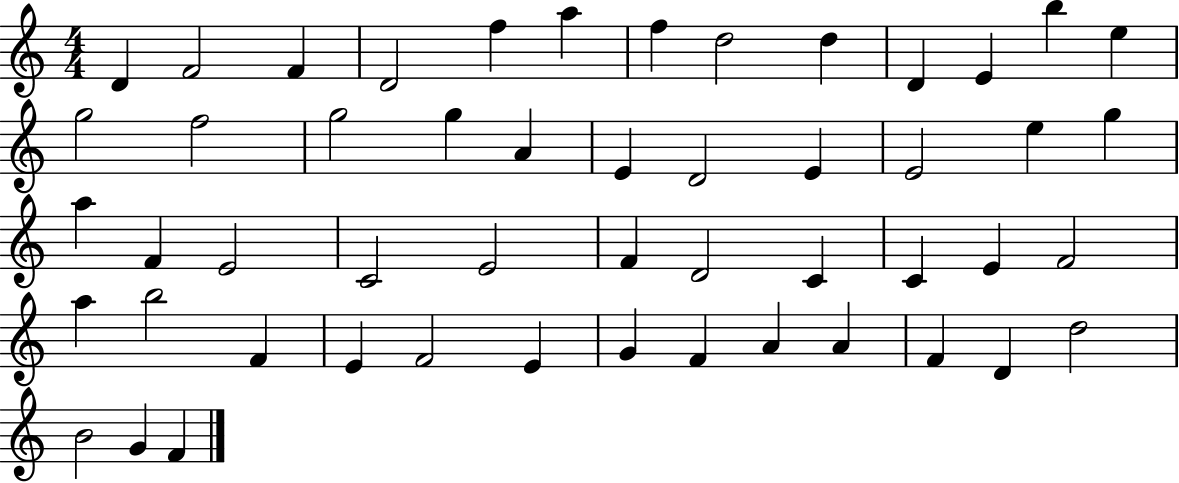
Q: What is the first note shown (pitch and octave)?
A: D4